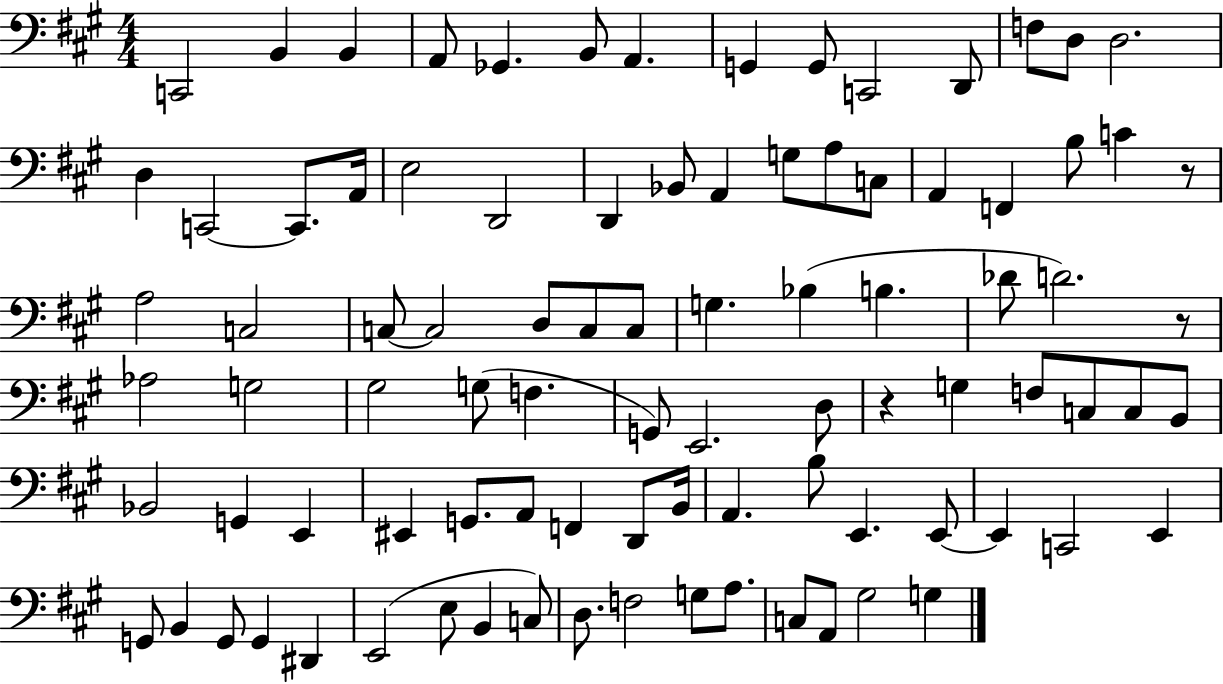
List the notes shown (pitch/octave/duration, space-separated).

C2/h B2/q B2/q A2/e Gb2/q. B2/e A2/q. G2/q G2/e C2/h D2/e F3/e D3/e D3/h. D3/q C2/h C2/e. A2/s E3/h D2/h D2/q Bb2/e A2/q G3/e A3/e C3/e A2/q F2/q B3/e C4/q R/e A3/h C3/h C3/e C3/h D3/e C3/e C3/e G3/q. Bb3/q B3/q. Db4/e D4/h. R/e Ab3/h G3/h G#3/h G3/e F3/q. G2/e E2/h. D3/e R/q G3/q F3/e C3/e C3/e B2/e Bb2/h G2/q E2/q E#2/q G2/e. A2/e F2/q D2/e B2/s A2/q. B3/e E2/q. E2/e E2/q C2/h E2/q G2/e B2/q G2/e G2/q D#2/q E2/h E3/e B2/q C3/e D3/e. F3/h G3/e A3/e. C3/e A2/e G#3/h G3/q